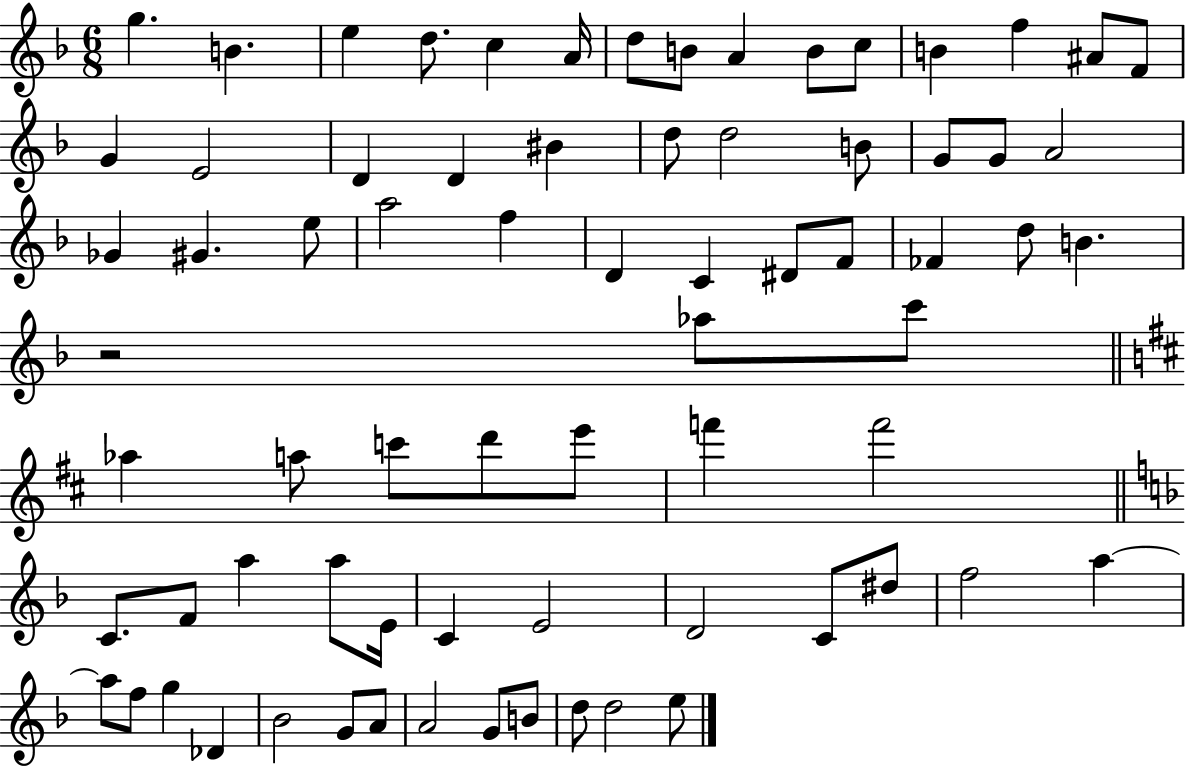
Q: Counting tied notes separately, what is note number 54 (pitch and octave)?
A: E4